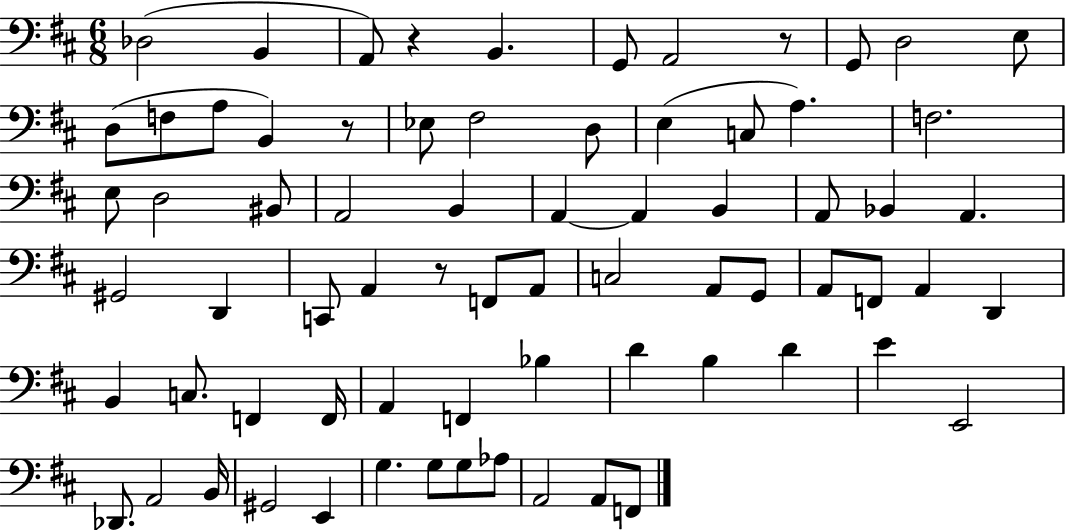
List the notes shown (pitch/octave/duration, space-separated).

Db3/h B2/q A2/e R/q B2/q. G2/e A2/h R/e G2/e D3/h E3/e D3/e F3/e A3/e B2/q R/e Eb3/e F#3/h D3/e E3/q C3/e A3/q. F3/h. E3/e D3/h B#2/e A2/h B2/q A2/q A2/q B2/q A2/e Bb2/q A2/q. G#2/h D2/q C2/e A2/q R/e F2/e A2/e C3/h A2/e G2/e A2/e F2/e A2/q D2/q B2/q C3/e. F2/q F2/s A2/q F2/q Bb3/q D4/q B3/q D4/q E4/q E2/h Db2/e. A2/h B2/s G#2/h E2/q G3/q. G3/e G3/e Ab3/e A2/h A2/e F2/e